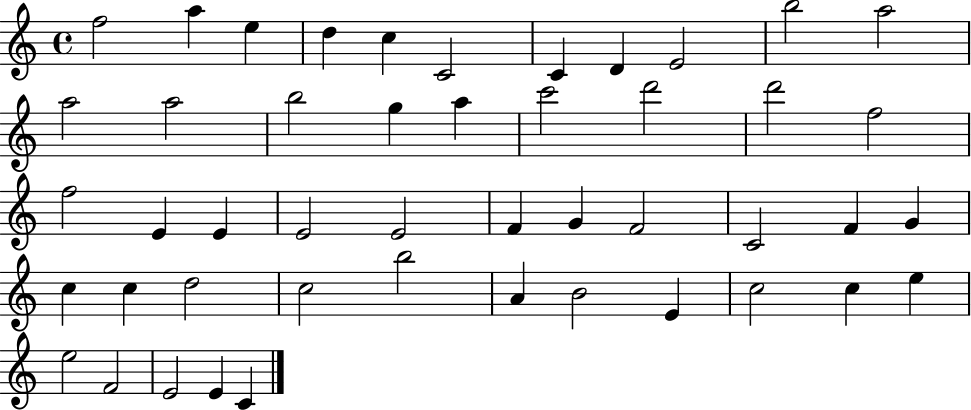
{
  \clef treble
  \time 4/4
  \defaultTimeSignature
  \key c \major
  f''2 a''4 e''4 | d''4 c''4 c'2 | c'4 d'4 e'2 | b''2 a''2 | \break a''2 a''2 | b''2 g''4 a''4 | c'''2 d'''2 | d'''2 f''2 | \break f''2 e'4 e'4 | e'2 e'2 | f'4 g'4 f'2 | c'2 f'4 g'4 | \break c''4 c''4 d''2 | c''2 b''2 | a'4 b'2 e'4 | c''2 c''4 e''4 | \break e''2 f'2 | e'2 e'4 c'4 | \bar "|."
}